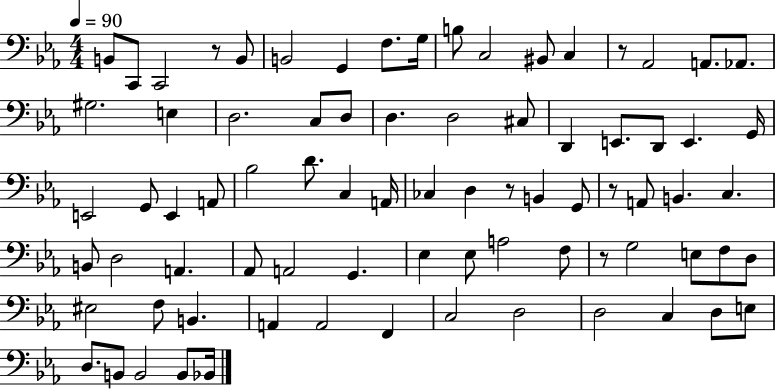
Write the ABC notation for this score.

X:1
T:
M:4/4
L:1/8
Q:1/4=90
K:Eb clef=bass
=B,, C,, C,,4 z =B,, | =B,,4 G,,2 F,3/2 G,/2 | =B, C,4 ^B,, C,2 | z A,,4 =A,,3/2 _A,,3/2 |
^G,6 =E,2 | D,6 C, D, | D,3 D,4 ^C, | D,,2 =E,,3/2 D,, =E,,3 G,,/2 |
=E,,4 G,, =E,,2 =A,, | B,4 D3/2 C,2 =A,,/2 | _C,2 D,2 z =B,,2 G,, | z =A,, =B,,3 C,3 |
=B,, D,4 =A,,3 | A,, =A,,4 G,,3 | E,2 E, =A,4 F, | z G,4 =E, F, D, |
^E,4 F, =B,,3 | =A,,2 =A,,4 F,,2 | C,4 D,4 | D,4 C,2 D, =E, |
D,3/2 =B,, =B,,4 =B,, _B,,/2 |]